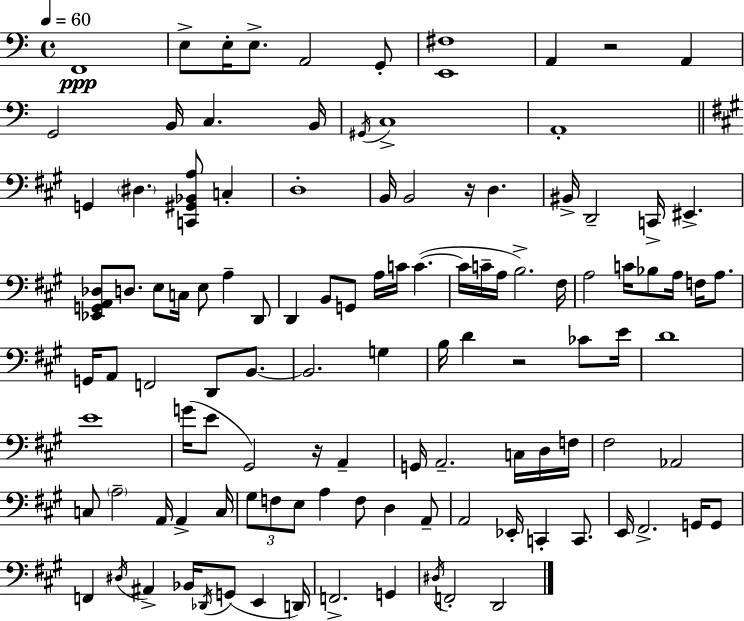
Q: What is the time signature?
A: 4/4